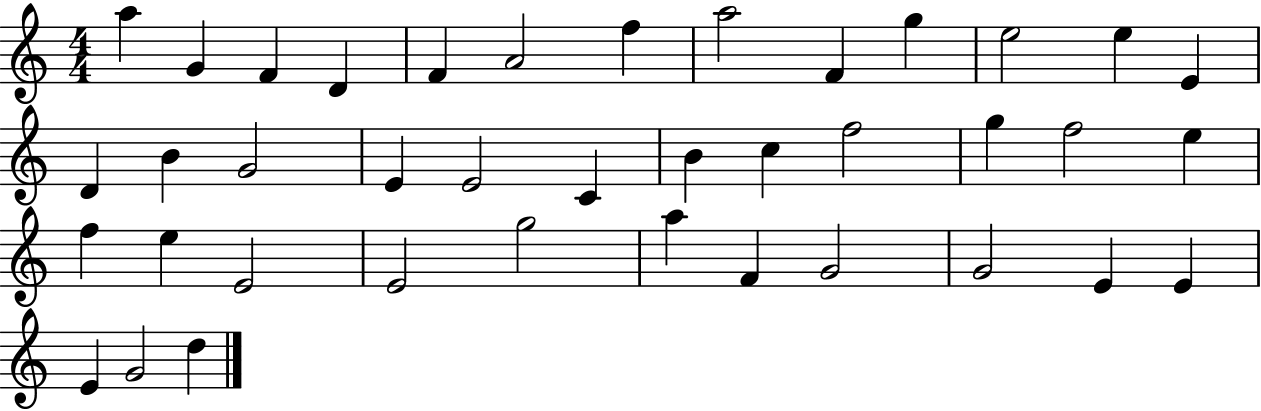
{
  \clef treble
  \numericTimeSignature
  \time 4/4
  \key c \major
  a''4 g'4 f'4 d'4 | f'4 a'2 f''4 | a''2 f'4 g''4 | e''2 e''4 e'4 | \break d'4 b'4 g'2 | e'4 e'2 c'4 | b'4 c''4 f''2 | g''4 f''2 e''4 | \break f''4 e''4 e'2 | e'2 g''2 | a''4 f'4 g'2 | g'2 e'4 e'4 | \break e'4 g'2 d''4 | \bar "|."
}